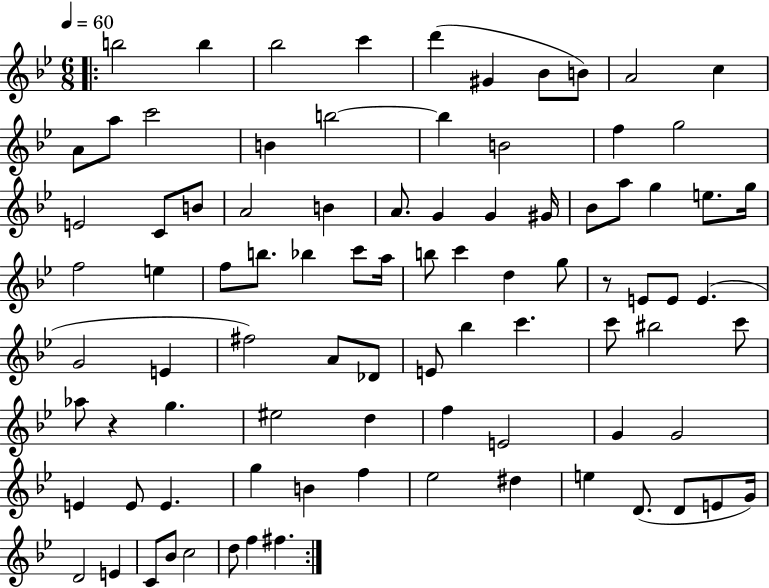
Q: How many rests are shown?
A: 2